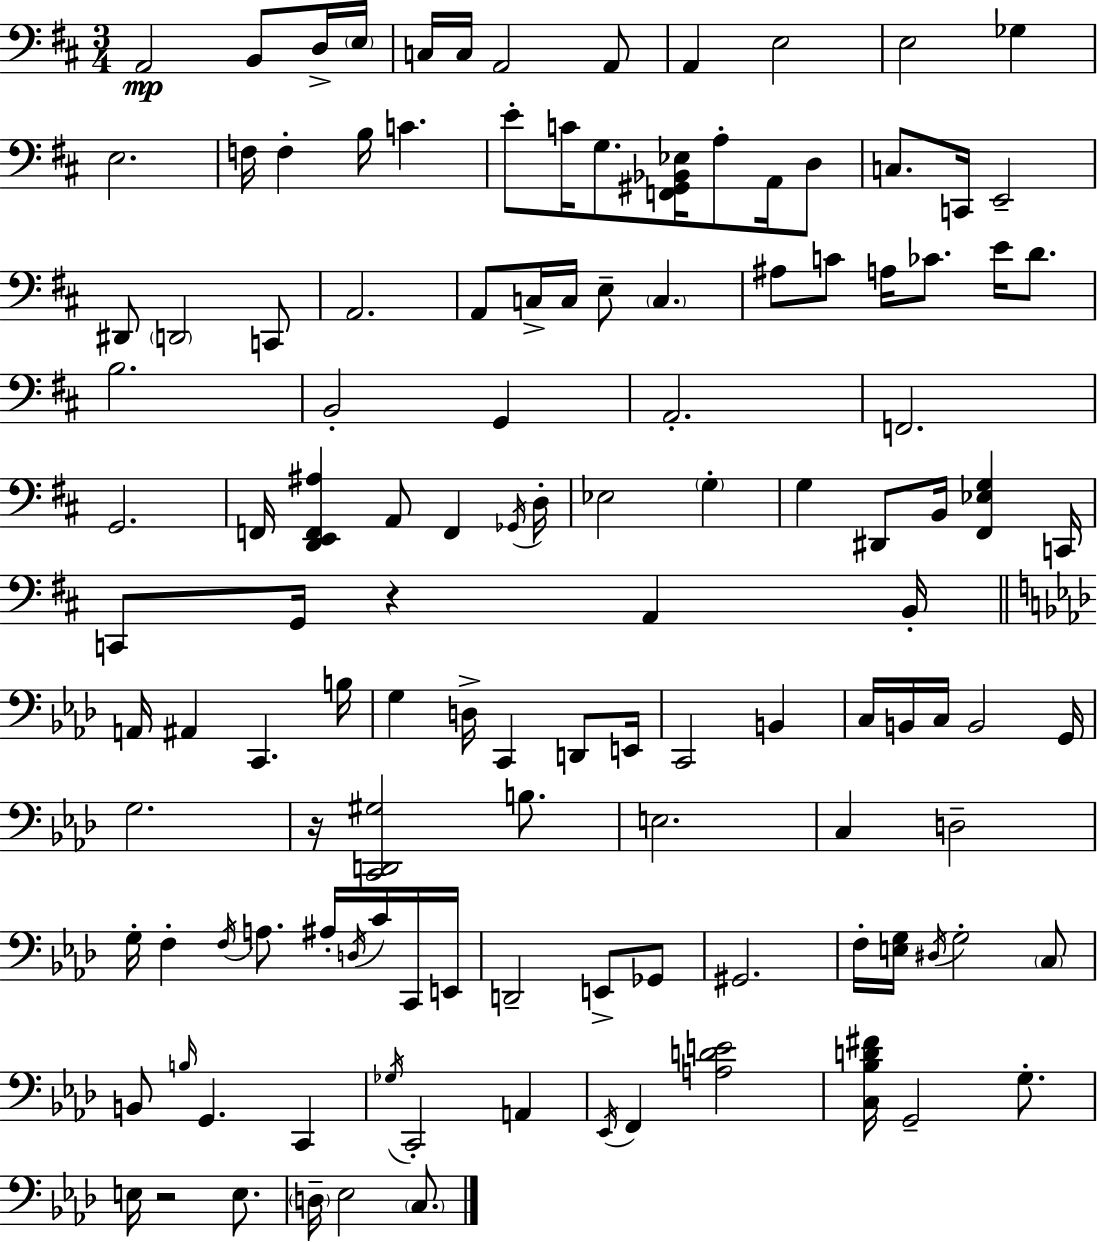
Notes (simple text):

A2/h B2/e D3/s E3/s C3/s C3/s A2/h A2/e A2/q E3/h E3/h Gb3/q E3/h. F3/s F3/q B3/s C4/q. E4/e C4/s G3/e. [F2,G#2,Bb2,Eb3]/s A3/e A2/s D3/e C3/e. C2/s E2/h D#2/e D2/h C2/e A2/h. A2/e C3/s C3/s E3/e C3/q. A#3/e C4/e A3/s Cb4/e. E4/s D4/e. B3/h. B2/h G2/q A2/h. F2/h. G2/h. F2/s [D2,E2,F2,A#3]/q A2/e F2/q {Gb2/s} D3/s Eb3/h G3/q G3/q D#2/e B2/s [F#2,Eb3,G3]/q C2/s C2/e G2/s R/q A2/q B2/s A2/s A#2/q C2/q. B3/s G3/q D3/s C2/q D2/e E2/s C2/h B2/q C3/s B2/s C3/s B2/h G2/s G3/h. R/s [C2,D2,G#3]/h B3/e. E3/h. C3/q D3/h G3/s F3/q {F3/s} A3/e. A#3/s {D3/s} C4/s C2/s E2/s D2/h E2/e Gb2/e G#2/h. F3/s [E3,G3]/s {D#3/s} G3/h C3/e B2/e {B3/s} G2/q. C2/q {Gb3/s} C2/h A2/q {Eb2/s} F2/q [A3,D4,E4]/h [C3,Bb3,D4,F#4]/s G2/h G3/e. E3/s R/h E3/e. D3/s Eb3/h C3/e.